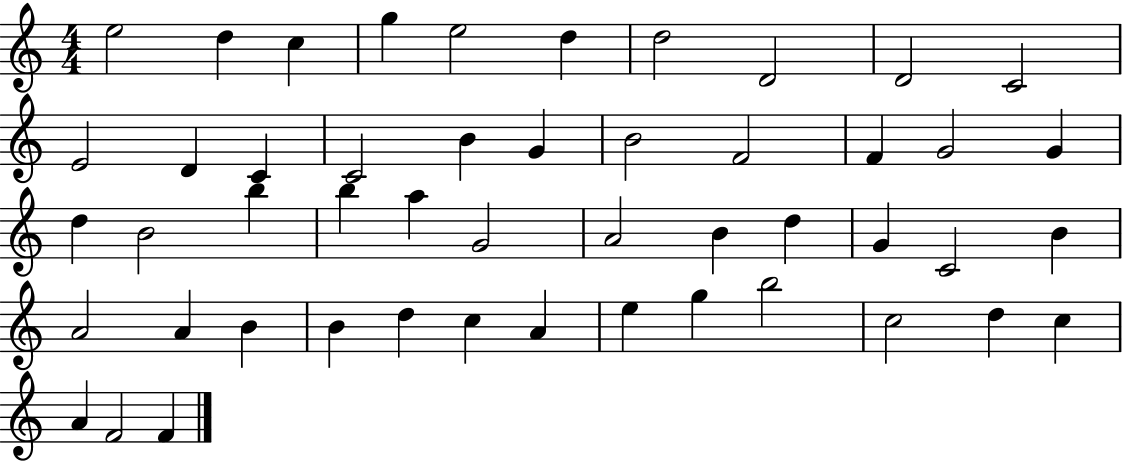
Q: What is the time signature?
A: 4/4